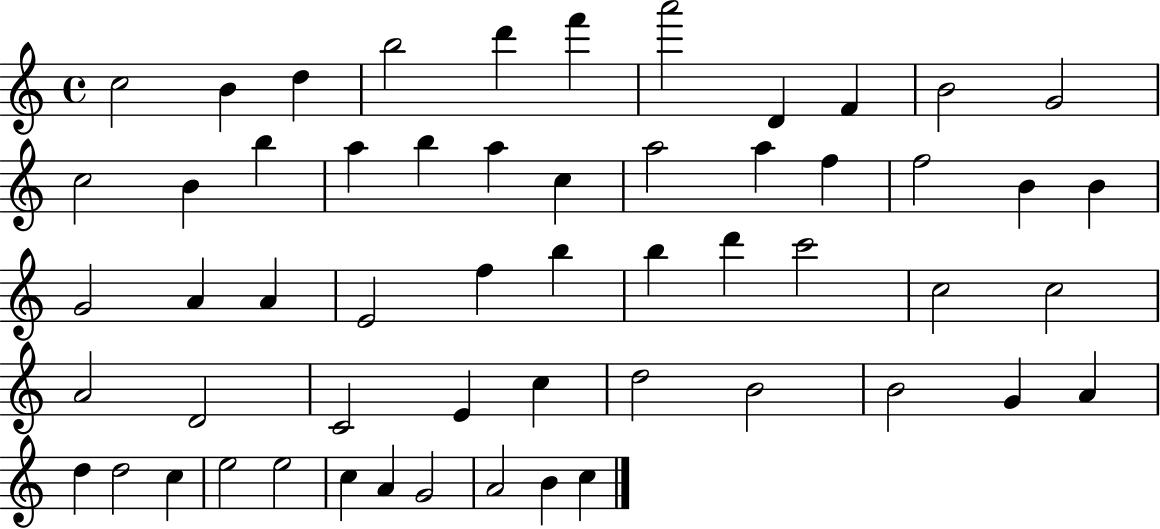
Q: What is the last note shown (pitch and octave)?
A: C5